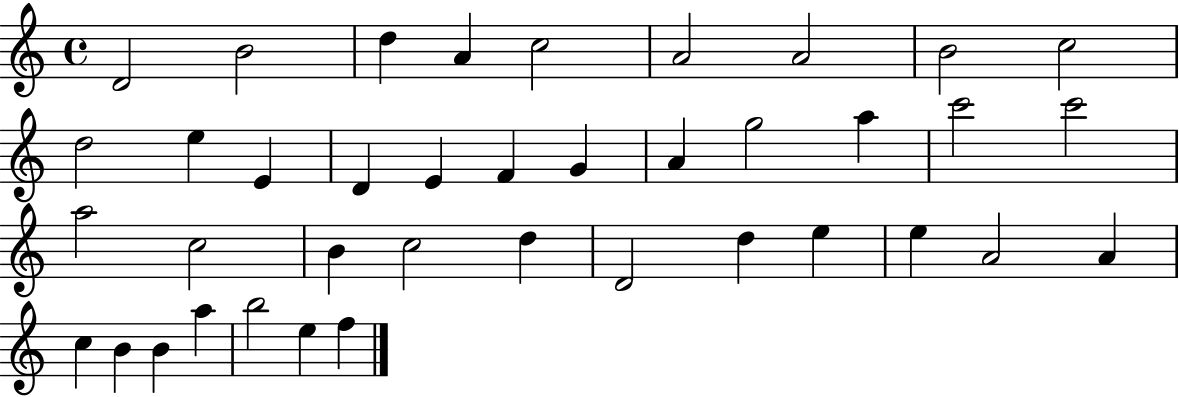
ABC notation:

X:1
T:
M:C
L:1/8
K:C
D4 B4 | d2 A2 c4 | A4 A4 | B4 c4 |
d4 e2 E2 | D2 E2 F2 G2 | A2 g4 a2 | c'4 c'4 |
a4 c4 | B2 c4 d2 | D4 d2 e2 | e2 A4 A2 |
c2 B2 B2 a2 | b4 e2 f2 |]